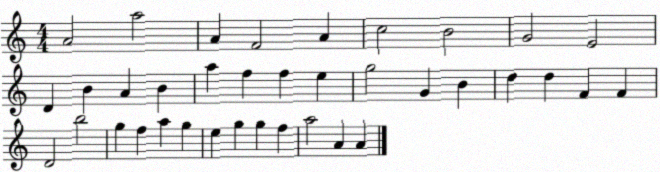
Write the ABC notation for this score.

X:1
T:
M:4/4
L:1/8
K:C
A4 a4 | A2 F4 A2 | c4 B4 | G4 E4 |
D2 B2 A2 B2 | a2 f2 f2 e2 | g4 G2 B2 | d2 d2 F2 F2 |
D4 b4 | g2 f2 a2 g2 | e2 g2 g2 f2 | a4 A2 A2 |]